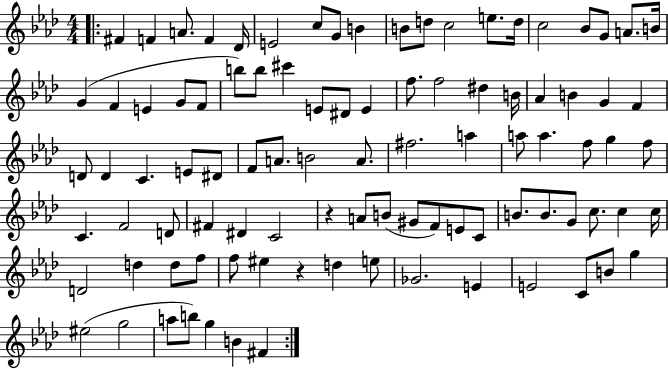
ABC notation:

X:1
T:
M:4/4
L:1/8
K:Ab
|: ^F2 =F2 =A3/2 =F2 D/2 | =E4 c G =B2 | =B =d c4 =e3/2 =d/2 | c4 B G =A3/2 =B/2 |
(G2 F2 =E2 G F | =b) =b ^c'2 =E ^D =E2 | f3/2 f4 ^d2 =B/2 | A2 =B2 G2 F2 |
=D =D2 C3 =E ^D | F =A3/2 =B4 =A3/2 | ^f6 =a2 | =a =a3 f g2 f |
C3 F4 =D | ^F2 ^D2 C4 | z2 =A (=B ^G F) =E C | =B3/2 =B3/2 G c3/2 c2 c/2 |
=D4 =d2 =d f | f ^e2 z2 =d2 =e | _G6 =E2 | =E4 C =B g2 |
(^e4 g4 | =a =b) g2 =B2 ^F2 :|